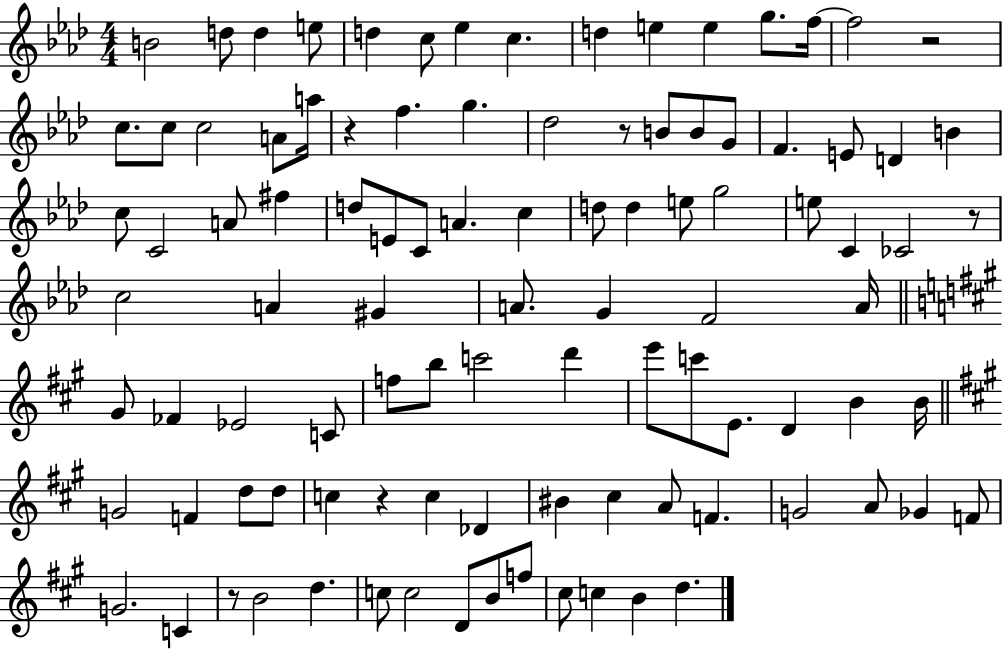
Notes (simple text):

B4/h D5/e D5/q E5/e D5/q C5/e Eb5/q C5/q. D5/q E5/q E5/q G5/e. F5/s F5/h R/h C5/e. C5/e C5/h A4/e A5/s R/q F5/q. G5/q. Db5/h R/e B4/e B4/e G4/e F4/q. E4/e D4/q B4/q C5/e C4/h A4/e F#5/q D5/e E4/e C4/e A4/q. C5/q D5/e D5/q E5/e G5/h E5/e C4/q Cb4/h R/e C5/h A4/q G#4/q A4/e. G4/q F4/h A4/s G#4/e Fb4/q Eb4/h C4/e F5/e B5/e C6/h D6/q E6/e C6/e E4/e. D4/q B4/q B4/s G4/h F4/q D5/e D5/e C5/q R/q C5/q Db4/q B#4/q C#5/q A4/e F4/q. G4/h A4/e Gb4/q F4/e G4/h. C4/q R/e B4/h D5/q. C5/e C5/h D4/e B4/e F5/e C#5/e C5/q B4/q D5/q.